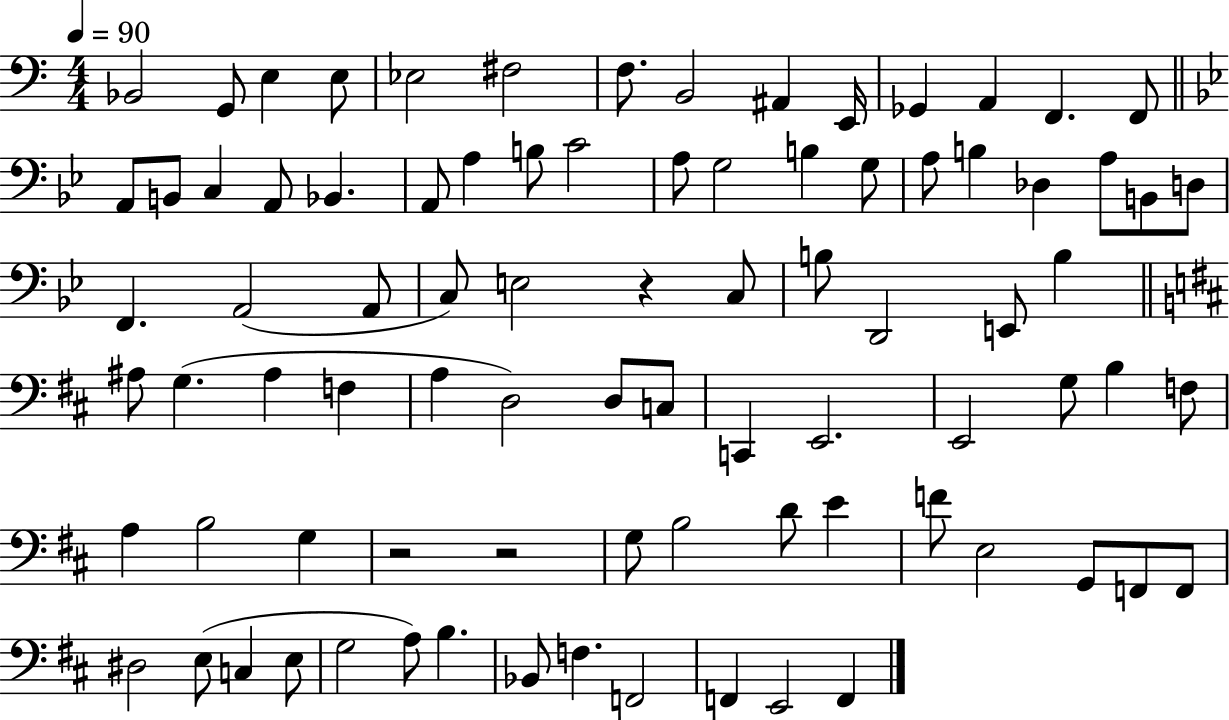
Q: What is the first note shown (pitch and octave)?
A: Bb2